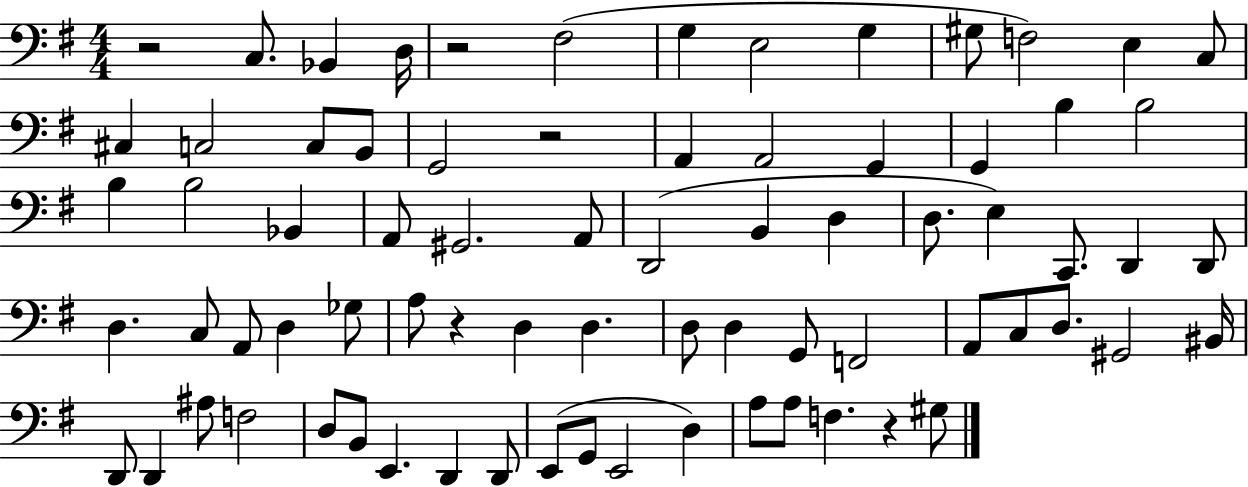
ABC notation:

X:1
T:
M:4/4
L:1/8
K:G clef=bass
z4 C,3/2 _B,,2 D,/2 | z4 (F,4 | G,2 E,4 G,2 | ^G, =F,4) E,2 C, |
^C,2 =C,4 =C, B,, | G,,4 z4 | A,,2 A,,4 G,,2 | G,,2 B,2 B,4 |
B,2 B,4 _B,,2 | A,, ^G,,6 A,, | (D,,4 B,,2 D,2 | D,3/2 E,2) C,,3/2 D,,2 D,, |
D,3 C, A,, D,2 _G, | A, z2 D,2 D,3 | D, D,2 G,, =F,,4 | A,, C, D,3/2 ^G,,4 ^B,,/2 |
D,, D,,2 ^A, =F,4 | D, B,, E,,3 D,,2 D,, | (E,, G,, E,,4 D,2) | A, A, =F,3 z2 ^G, |]